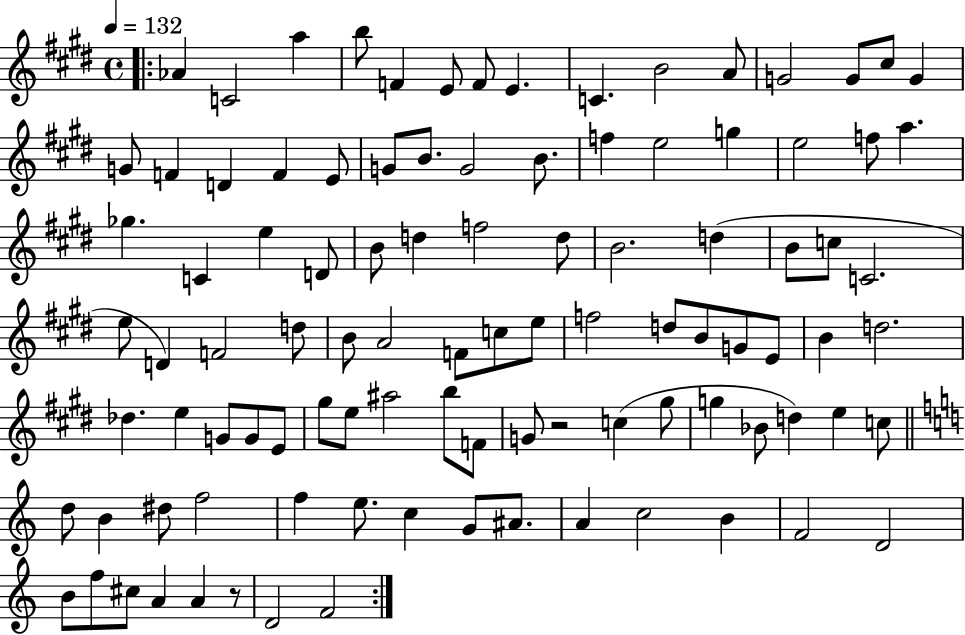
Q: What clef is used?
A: treble